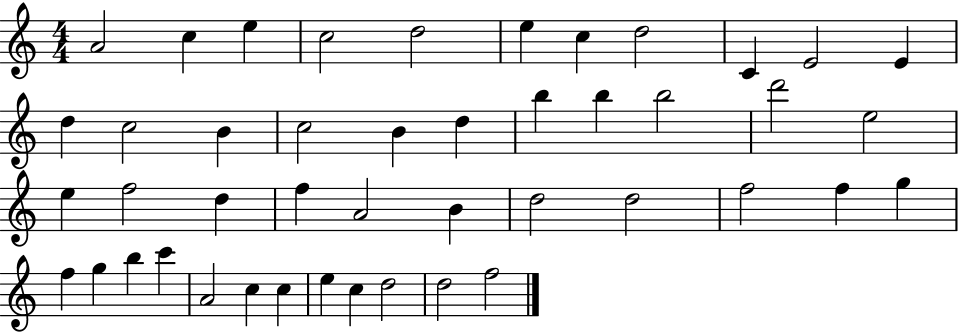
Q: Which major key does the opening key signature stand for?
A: C major